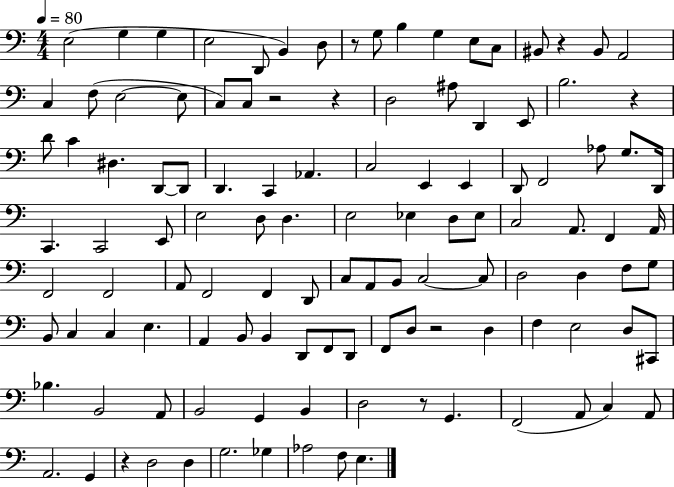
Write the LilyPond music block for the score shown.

{
  \clef bass
  \numericTimeSignature
  \time 4/4
  \key c \major
  \tempo 4 = 80
  e2( g4 g4 | e2 d,8 b,4) d8 | r8 g8 b4 g4 e8 c8 | bis,8 r4 bis,8 a,2 | \break c4 f8( e2~ e8 | c8) c8 r2 r4 | d2 ais8 d,4 e,8 | b2. r4 | \break d'8 c'4 dis4. d,8~ d,8 | d,4. c,4 aes,4. | c2 e,4 e,4 | d,8 f,2 aes8 g8. d,16 | \break c,4. c,2 e,8 | e2 d8 d4. | e2 ees4 d8 ees8 | c2 a,8. f,4 a,16 | \break f,2 f,2 | a,8 f,2 f,4 d,8 | c8 a,8 b,8 c2~ c8 | d2 d4 f8 g8 | \break b,8 c4 c4 e4. | a,4 b,8 b,4 d,8 f,8 d,8 | f,8 d8 r2 d4 | f4 e2 d8 cis,8 | \break bes4. b,2 a,8 | b,2 g,4 b,4 | d2 r8 g,4. | f,2( a,8 c4) a,8 | \break a,2. g,4 | r4 d2 d4 | g2. ges4 | aes2 f8 e4. | \break \bar "|."
}